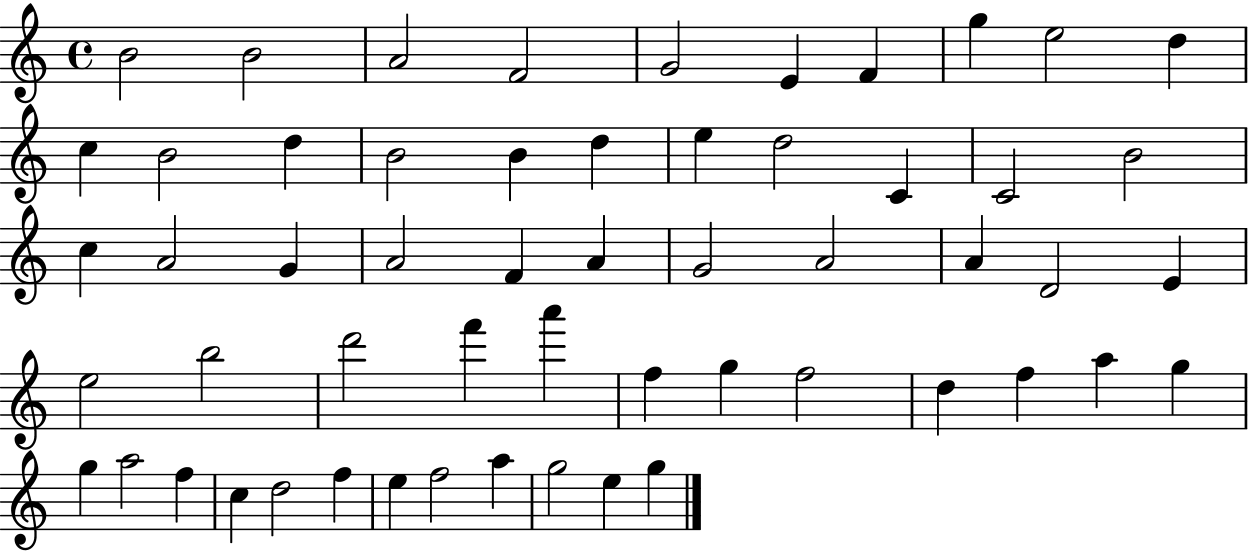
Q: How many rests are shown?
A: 0